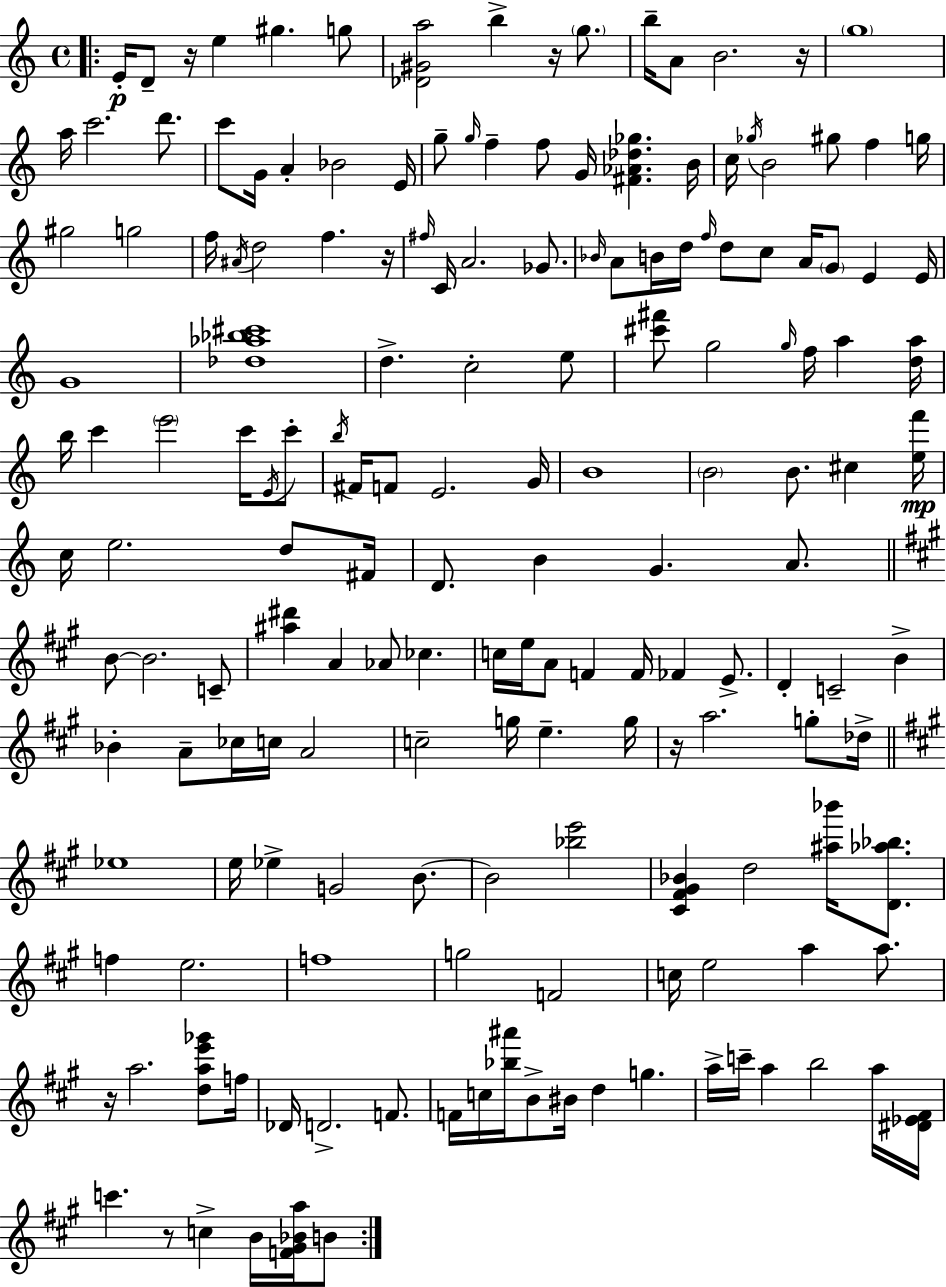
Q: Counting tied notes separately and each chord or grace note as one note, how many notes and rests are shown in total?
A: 169